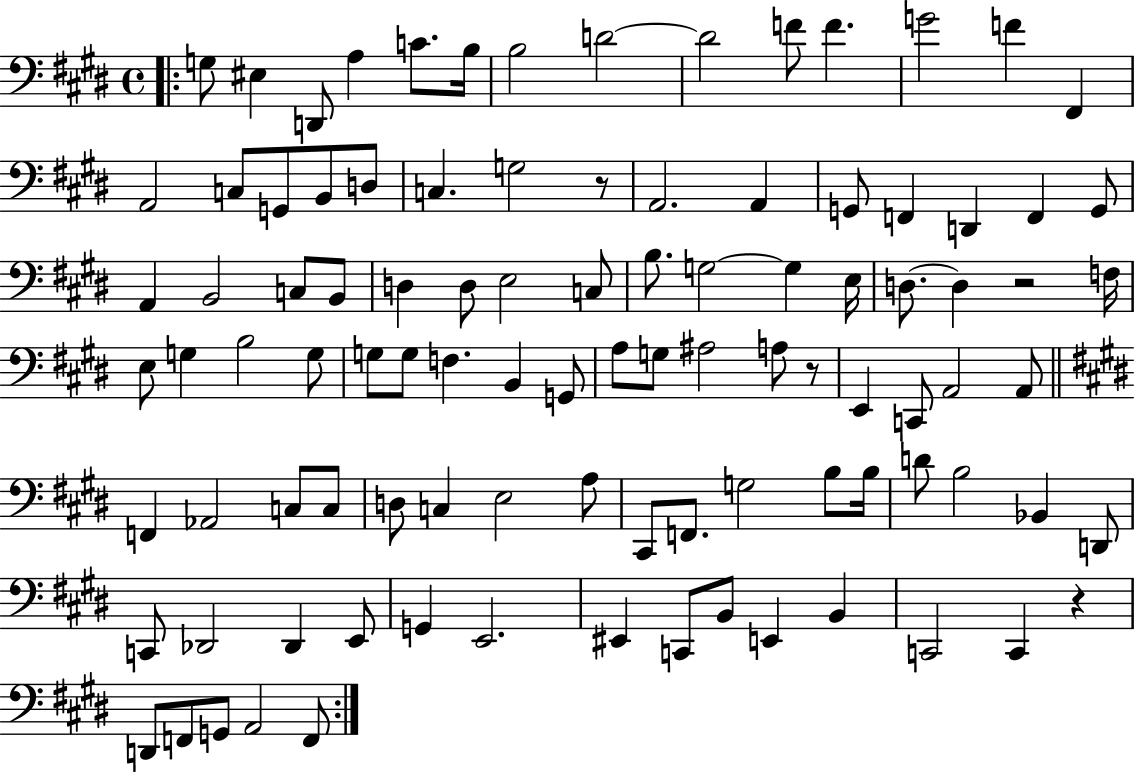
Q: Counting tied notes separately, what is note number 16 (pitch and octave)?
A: C3